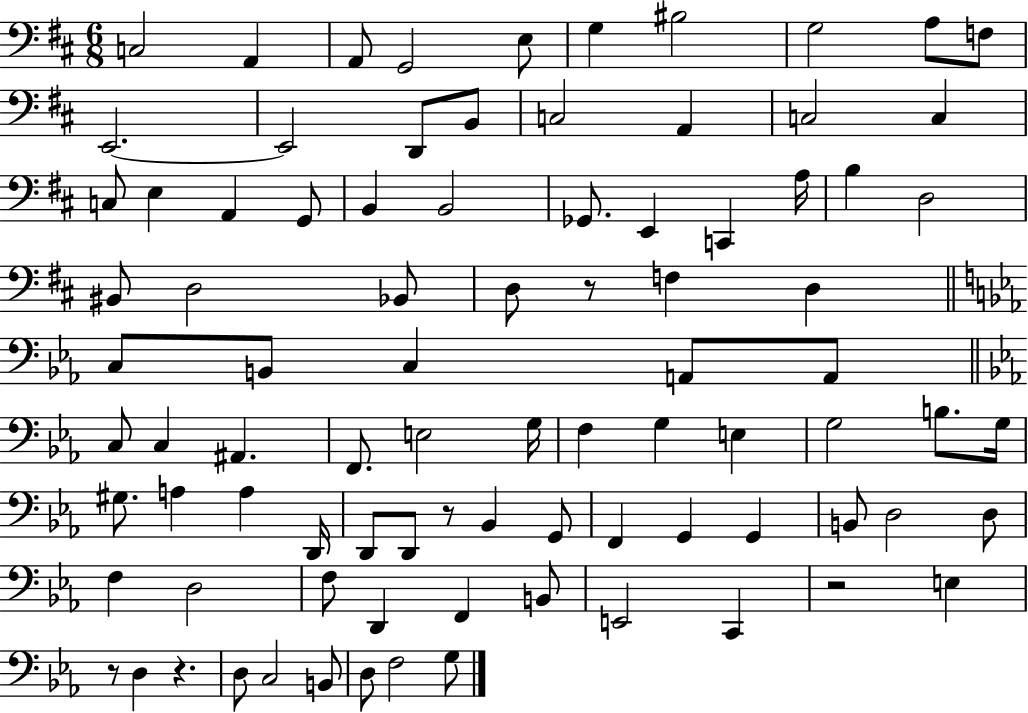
X:1
T:
M:6/8
L:1/8
K:D clef=bass
=C,4 A,,2 | A,, G,,4 E, | G,2 ^B,4 | G,4 A, =F, |
E,,6- | E,,4 D,, B,, | =C,4 A,,2 | =C,4 =C,2 |
=C, E,2 A,,2 G,, | B,,2 B,,4 | _G,,3/2 E,,2 =C,,2 A,/2 | B,2 D,4 |
^B,, D,4 _B,, | D, z =F,2 D,2 ||
K:Cm clef=bass
C, =B,, C,2 =A,, =A,, ||
K:Eb clef=bass
C, C,2 ^A,,3 | F,,3/2 =E,4 G,/2 | F,2 G,2 =E,2 | G,4 =B,3/2 G,/2 |
^G,3/2 =A,2 =A,2 D,,/2 | D,, D,, z B,,2 G,, | F,,2 G,,2 G,,2 | =B,, D,4 D, |
F,2 D,4 | F, D,,2 F,,2 =B,, | =E,,4 C,,2 | z4 =E,2 |
z D,2 z3 | D, C,4 =B,, | D, F,4 G, |]